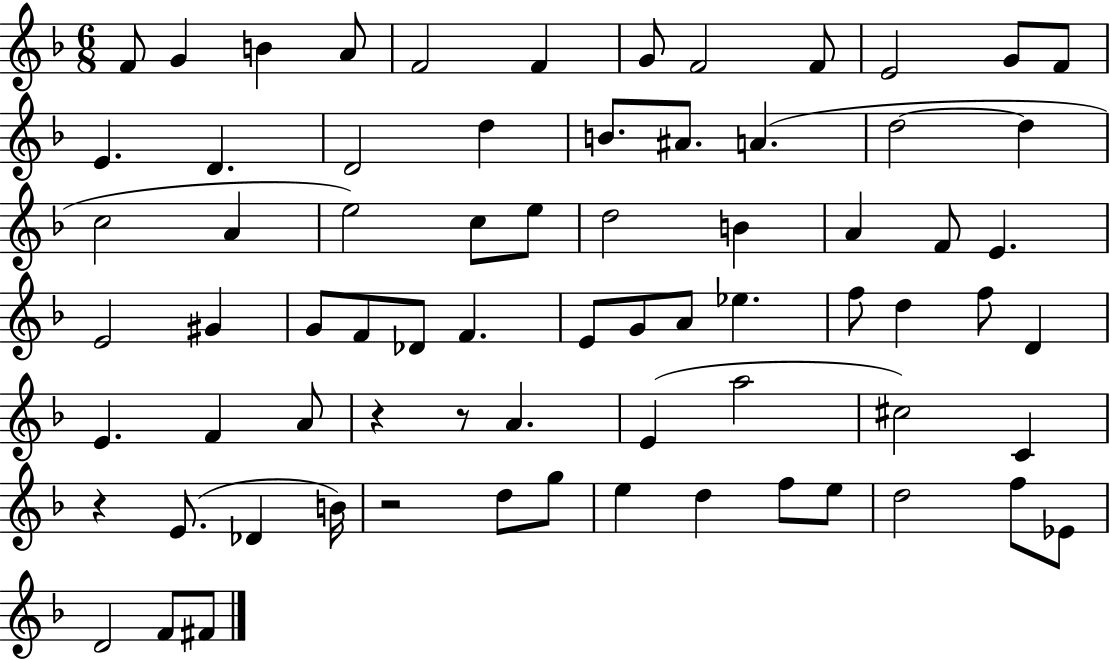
{
  \clef treble
  \numericTimeSignature
  \time 6/8
  \key f \major
  f'8 g'4 b'4 a'8 | f'2 f'4 | g'8 f'2 f'8 | e'2 g'8 f'8 | \break e'4. d'4. | d'2 d''4 | b'8. ais'8. a'4.( | d''2~ d''4 | \break c''2 a'4 | e''2) c''8 e''8 | d''2 b'4 | a'4 f'8 e'4. | \break e'2 gis'4 | g'8 f'8 des'8 f'4. | e'8 g'8 a'8 ees''4. | f''8 d''4 f''8 d'4 | \break e'4. f'4 a'8 | r4 r8 a'4. | e'4( a''2 | cis''2) c'4 | \break r4 e'8.( des'4 b'16) | r2 d''8 g''8 | e''4 d''4 f''8 e''8 | d''2 f''8 ees'8 | \break d'2 f'8 fis'8 | \bar "|."
}